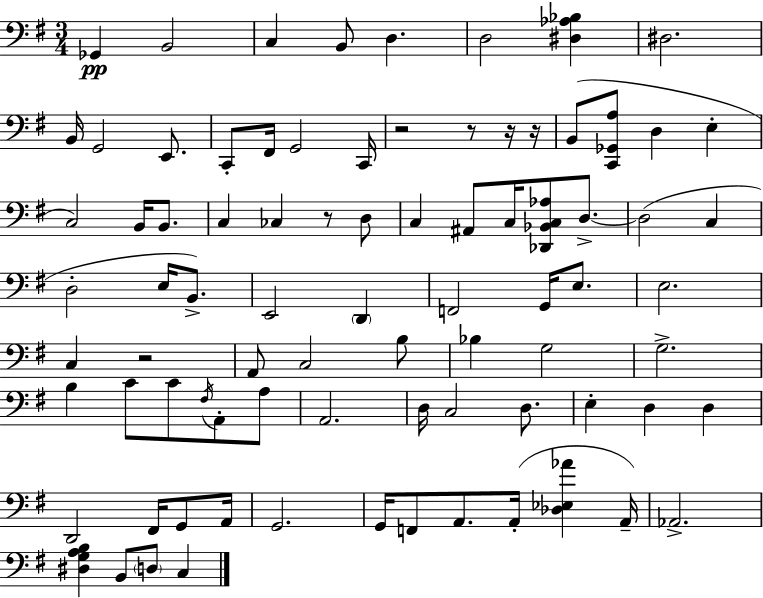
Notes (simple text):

Gb2/q B2/h C3/q B2/e D3/q. D3/h [D#3,Ab3,Bb3]/q D#3/h. B2/s G2/h E2/e. C2/e F#2/s G2/h C2/s R/h R/e R/s R/s B2/e [C2,Gb2,A3]/e D3/q E3/q C3/h B2/s B2/e. C3/q Cb3/q R/e D3/e C3/q A#2/e C3/s [Db2,Bb2,C3,Ab3]/e D3/e. D3/h C3/q D3/h E3/s B2/e. E2/h D2/q F2/h G2/s E3/e. E3/h. C3/q R/h A2/e C3/h B3/e Bb3/q G3/h G3/h. B3/q C4/e C4/e {F#3/s} A2/e A3/e A2/h. D3/s C3/h D3/e. E3/q D3/q D3/q D2/h F#2/s G2/e A2/s G2/h. G2/s F2/e A2/e. A2/s [Db3,Eb3,Ab4]/q A2/s Ab2/h. [D#3,G3,A3,B3]/q B2/e D3/e C3/q